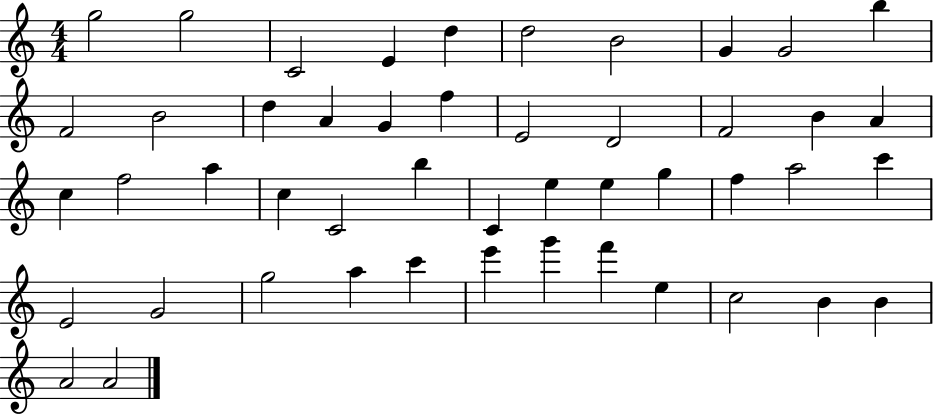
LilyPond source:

{
  \clef treble
  \numericTimeSignature
  \time 4/4
  \key c \major
  g''2 g''2 | c'2 e'4 d''4 | d''2 b'2 | g'4 g'2 b''4 | \break f'2 b'2 | d''4 a'4 g'4 f''4 | e'2 d'2 | f'2 b'4 a'4 | \break c''4 f''2 a''4 | c''4 c'2 b''4 | c'4 e''4 e''4 g''4 | f''4 a''2 c'''4 | \break e'2 g'2 | g''2 a''4 c'''4 | e'''4 g'''4 f'''4 e''4 | c''2 b'4 b'4 | \break a'2 a'2 | \bar "|."
}